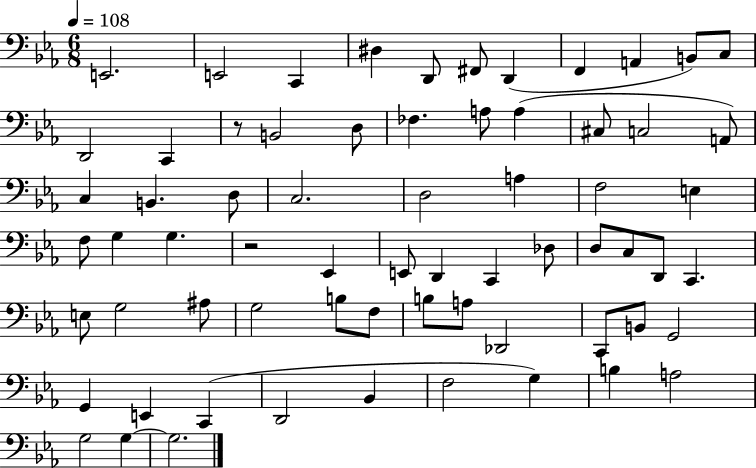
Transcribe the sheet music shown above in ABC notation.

X:1
T:
M:6/8
L:1/8
Q:1/4=108
K:Eb clef=bass
=E,,6 | =E,,4 C,,2 | ^D,2 =D,, ^F,, (=D,,2 | F,,2 =A,,2 =B,,) C, |
D,,4 C,,2 | z =B,,4 D, | _F,3 =A, (=A,2 | ^C, =C,4 =A,,) |
C,2 =B,,3 D, | C,6 | D,4 =A,2 | F,4 =E,2 |
F, G,2 G,3 | z4 E,,2 | =E,, D,,2 C,,2 _D, | D, C, D,, C,,3 |
=E, G,4 ^A, | G,4 =B, F, | =B, =A, _D,,4 | C,, =B,, G,,4 |
G,,2 =E,,2 (C,,2 | D,,4 B,,2 | F,4 G,2) | =B,2 =A,4 |
G,4 G,2- | G,6 |]